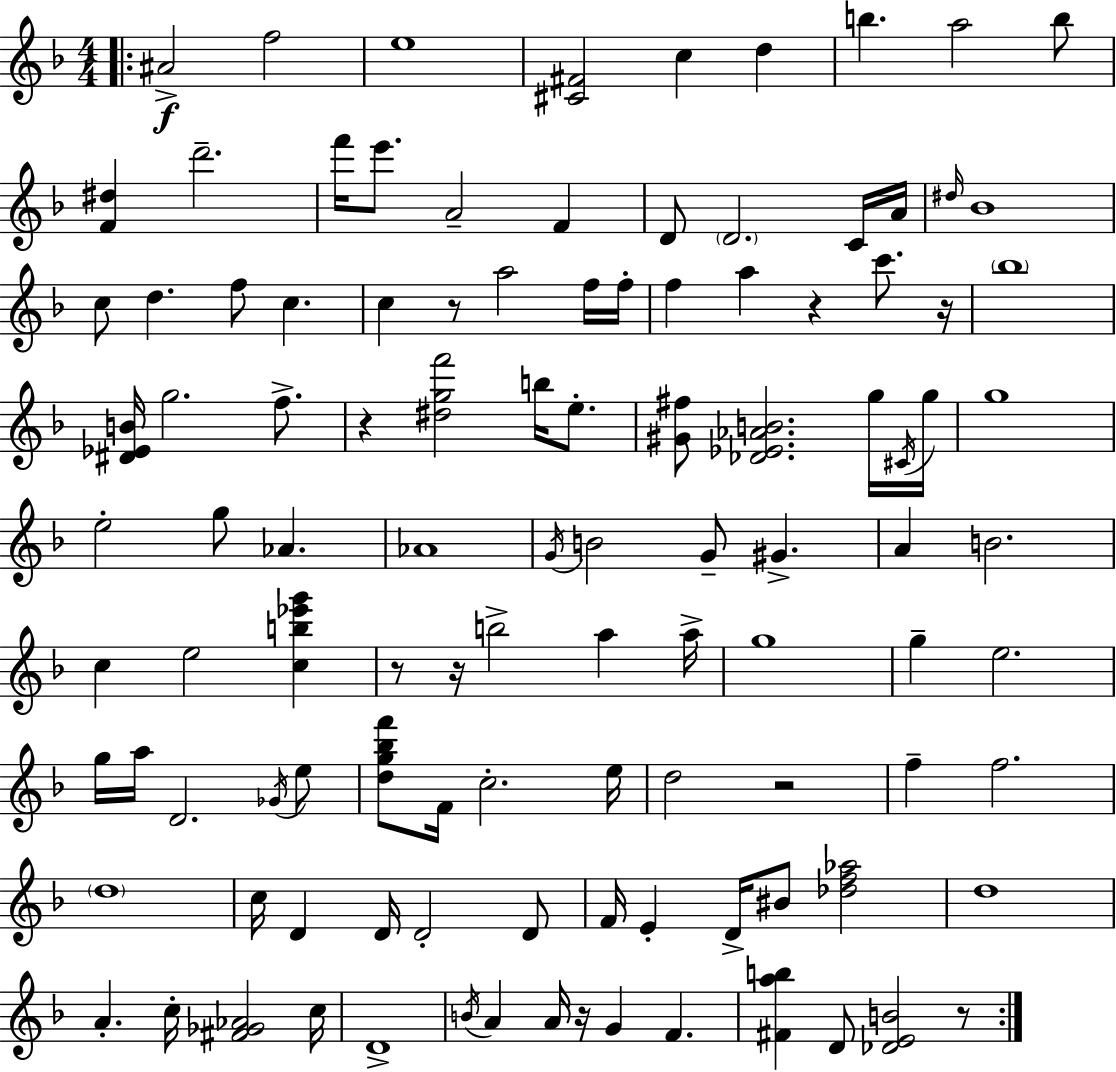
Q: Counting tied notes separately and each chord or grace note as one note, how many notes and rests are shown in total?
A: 110